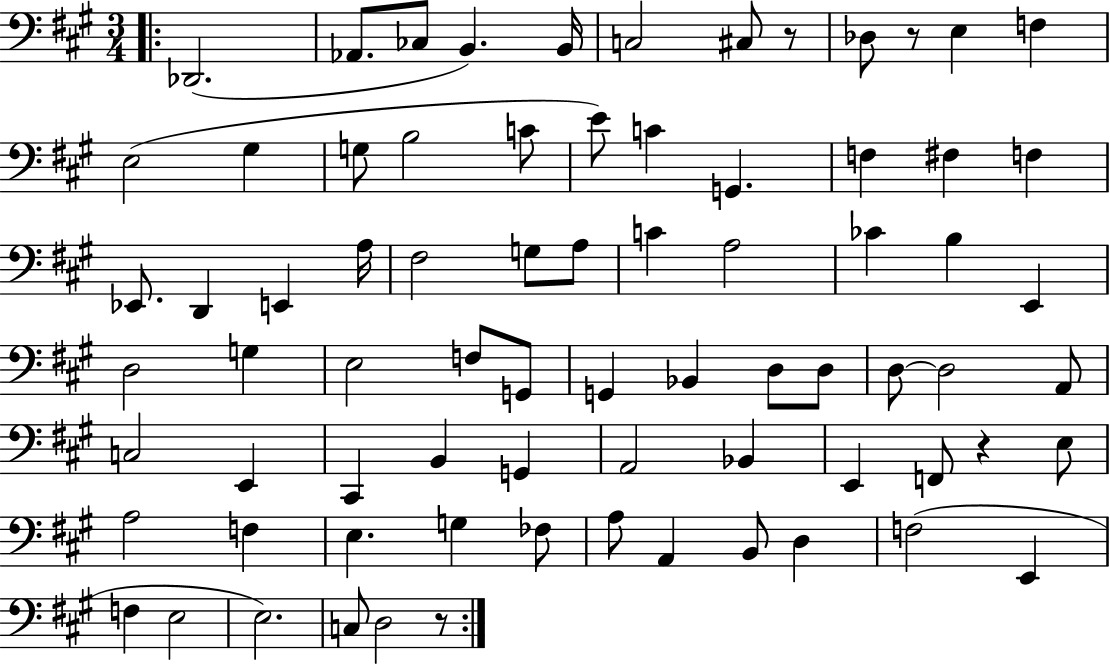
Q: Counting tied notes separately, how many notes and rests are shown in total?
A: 75